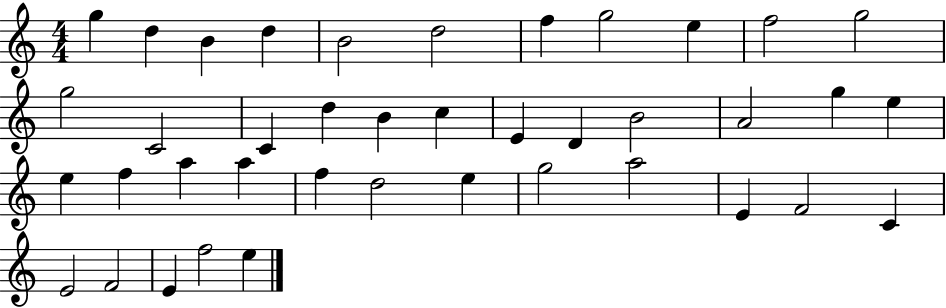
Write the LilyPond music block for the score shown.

{
  \clef treble
  \numericTimeSignature
  \time 4/4
  \key c \major
  g''4 d''4 b'4 d''4 | b'2 d''2 | f''4 g''2 e''4 | f''2 g''2 | \break g''2 c'2 | c'4 d''4 b'4 c''4 | e'4 d'4 b'2 | a'2 g''4 e''4 | \break e''4 f''4 a''4 a''4 | f''4 d''2 e''4 | g''2 a''2 | e'4 f'2 c'4 | \break e'2 f'2 | e'4 f''2 e''4 | \bar "|."
}